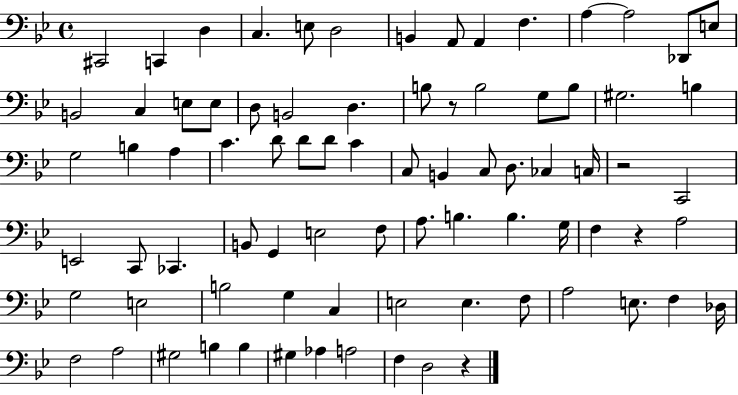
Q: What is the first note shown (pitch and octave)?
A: C#2